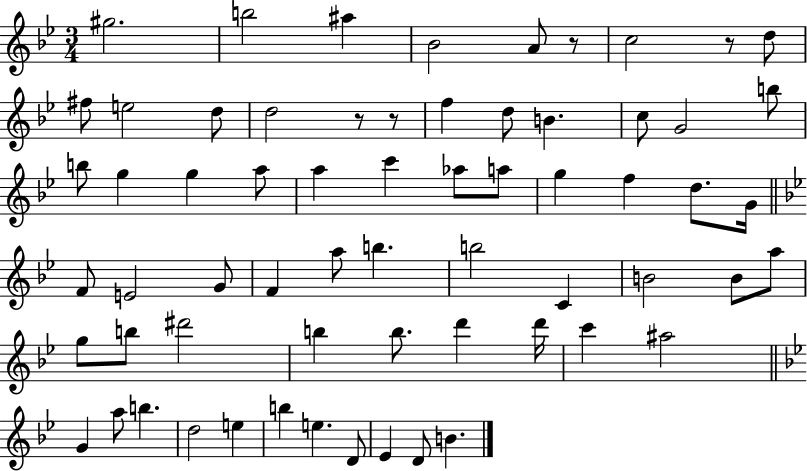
G#5/h. B5/h A#5/q Bb4/h A4/e R/e C5/h R/e D5/e F#5/e E5/h D5/e D5/h R/e R/e F5/q D5/e B4/q. C5/e G4/h B5/e B5/e G5/q G5/q A5/e A5/q C6/q Ab5/e A5/e G5/q F5/q D5/e. G4/s F4/e E4/h G4/e F4/q A5/e B5/q. B5/h C4/q B4/h B4/e A5/e G5/e B5/e D#6/h B5/q B5/e. D6/q D6/s C6/q A#5/h G4/q A5/e B5/q. D5/h E5/q B5/q E5/q. D4/e Eb4/q D4/e B4/q.